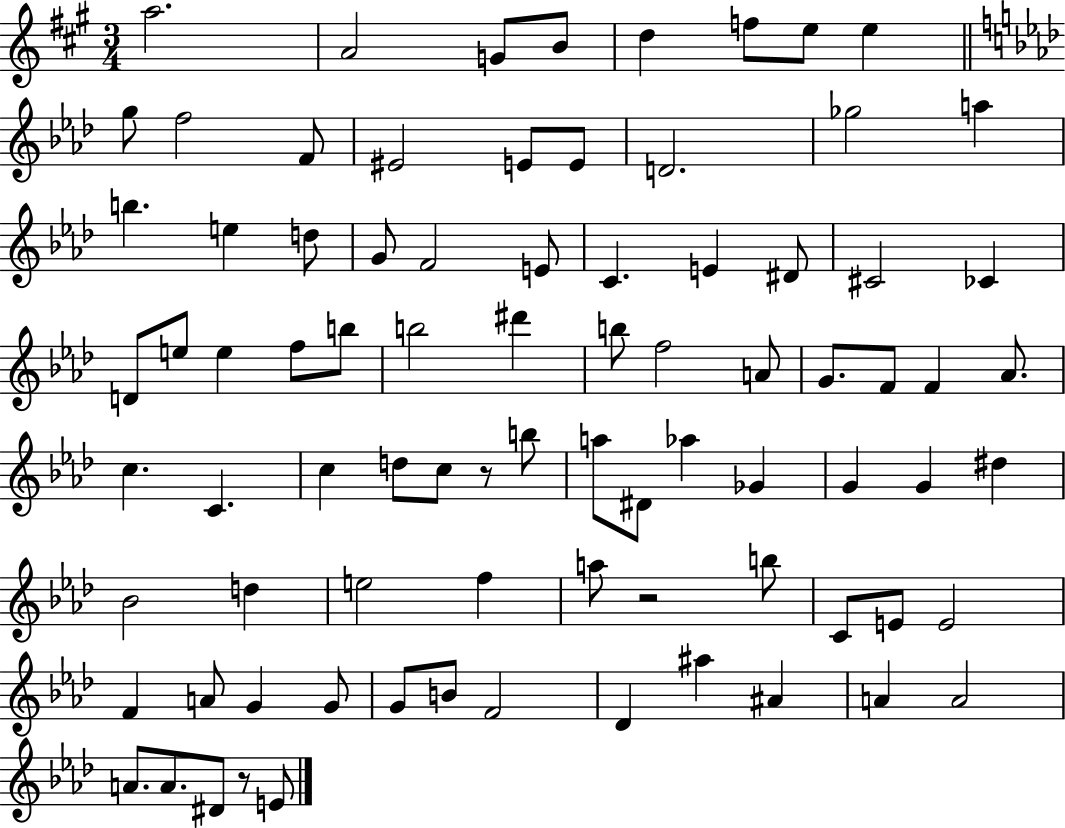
A5/h. A4/h G4/e B4/e D5/q F5/e E5/e E5/q G5/e F5/h F4/e E#4/h E4/e E4/e D4/h. Gb5/h A5/q B5/q. E5/q D5/e G4/e F4/h E4/e C4/q. E4/q D#4/e C#4/h Cb4/q D4/e E5/e E5/q F5/e B5/e B5/h D#6/q B5/e F5/h A4/e G4/e. F4/e F4/q Ab4/e. C5/q. C4/q. C5/q D5/e C5/e R/e B5/e A5/e D#4/e Ab5/q Gb4/q G4/q G4/q D#5/q Bb4/h D5/q E5/h F5/q A5/e R/h B5/e C4/e E4/e E4/h F4/q A4/e G4/q G4/e G4/e B4/e F4/h Db4/q A#5/q A#4/q A4/q A4/h A4/e. A4/e. D#4/e R/e E4/e